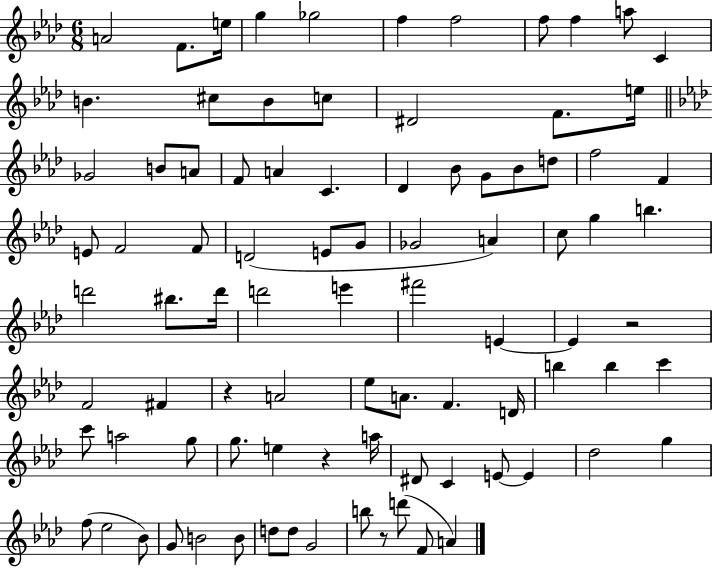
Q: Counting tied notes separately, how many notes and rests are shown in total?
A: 89